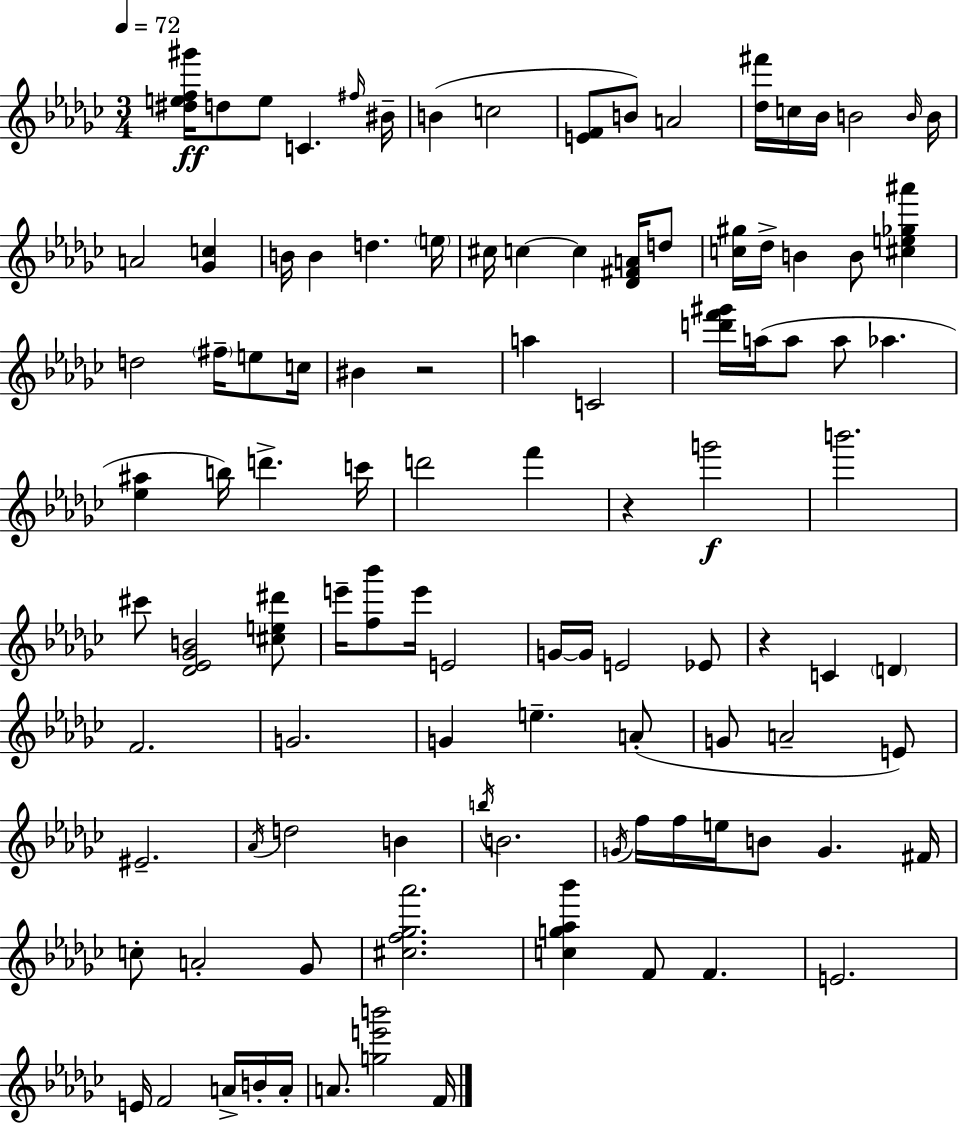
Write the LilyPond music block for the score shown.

{
  \clef treble
  \numericTimeSignature
  \time 3/4
  \key ees \minor
  \tempo 4 = 72
  <dis'' e'' f'' gis'''>16\ff d''8 e''8 c'4. \grace { fis''16 } bis'16-- | b'4( c''2 | <e' f'>8 b'8) a'2 | <des'' fis'''>16 c''16 bes'16 b'2 \grace { b'16 } b'16 | \break a'2 <ges' c''>4 | b'16 b'4 d''4. \parenthesize e''16 | cis''16 c''4~ c''4 <des' fis' a'>16 d''8 | <c'' gis''>16 des''16-> b'4 b'8 <cis'' e'' ges'' ais'''>4 | \break d''2 \parenthesize fis''16-- e''8 c''16 | bis'4 r2 | a''4 c'2 | <d''' f''' gis'''>16 a''16( a''8 a''8 aes''4. | \break <ees'' ais''>4 b''16) d'''4.-> c'''16 | d'''2 f'''4 | r4 g'''2\f | b'''2. | \break cis'''8 <des' ees' ges' b'>2 <cis'' e'' dis'''>8 | e'''16-- <f'' bes'''>8 e'''16 e'2 | g'16~ g'16 e'2 ees'8 | r4 c'4 \parenthesize d'4 | \break f'2. | g'2. | g'4 e''4.-- a'8-.( | g'8 a'2-- e'8) | \break eis'2.-- | \acciaccatura { aes'16 } d''2 b'4 | \acciaccatura { b''16 } b'2. | \acciaccatura { g'16 } f''16 f''16 e''16 b'8 g'4. fis'16 | \break c''8-. a'2-. ges'8 | <cis'' f'' ges'' aes'''>2. | <c'' g'' aes'' bes'''>4 f'8 f'4. | e'2. | \break e'16 f'2 a'16-> b'16-. a'16-. | a'8. <g'' e''' b'''>2 f'16 | \bar "|."
}